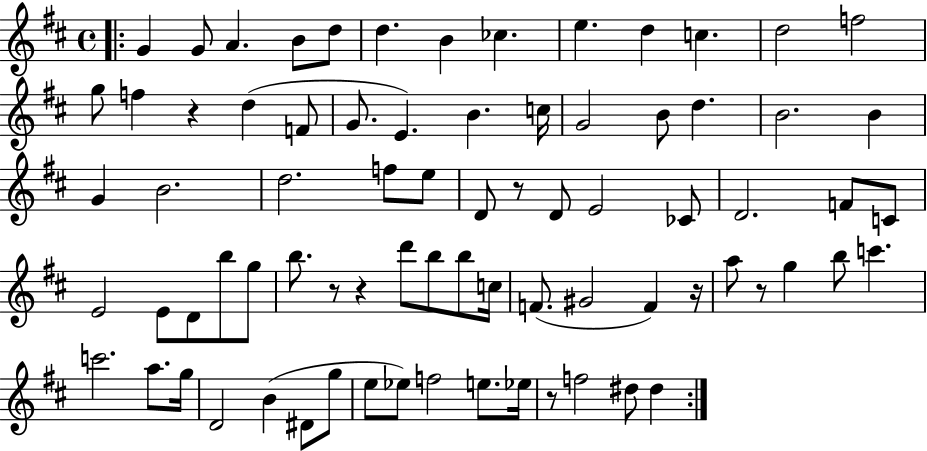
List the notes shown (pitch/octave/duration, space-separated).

G4/q G4/e A4/q. B4/e D5/e D5/q. B4/q Cb5/q. E5/q. D5/q C5/q. D5/h F5/h G5/e F5/q R/q D5/q F4/e G4/e. E4/q. B4/q. C5/s G4/h B4/e D5/q. B4/h. B4/q G4/q B4/h. D5/h. F5/e E5/e D4/e R/e D4/e E4/h Cb4/e D4/h. F4/e C4/e E4/h E4/e D4/e B5/e G5/e B5/e. R/e R/q D6/e B5/e B5/e C5/s F4/e. G#4/h F4/q R/s A5/e R/e G5/q B5/e C6/q. C6/h. A5/e. G5/s D4/h B4/q D#4/e G5/e E5/e Eb5/e F5/h E5/e. Eb5/s R/e F5/h D#5/e D#5/q